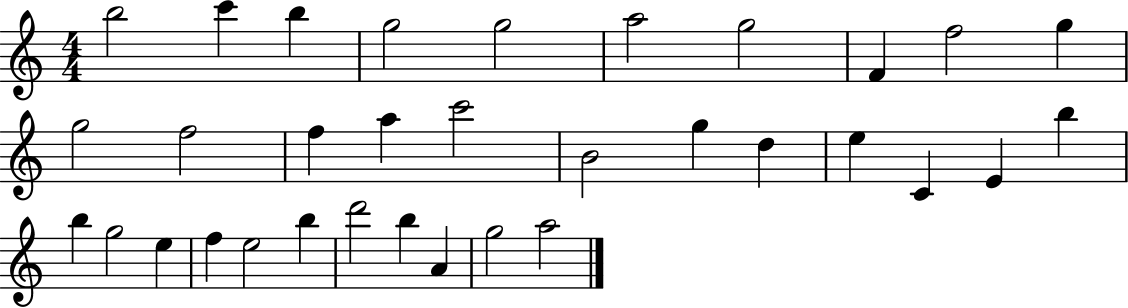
X:1
T:
M:4/4
L:1/8
K:C
b4 c'2 b2 | g4 g4 | a4 g4 | F2 f4 g2 |
g4 f4 | f2 a2 c'4 | B4 g2 d2 | e2 C2 E2 b2 |
b2 g4 e2 | f2 e4 b2 | d'4 b2 A2 | g4 a4 |]